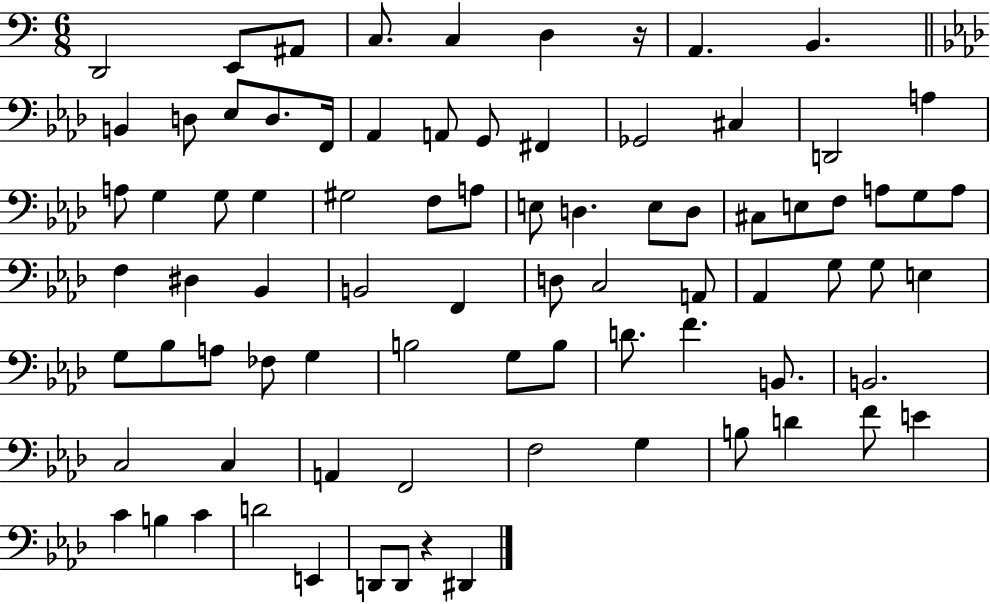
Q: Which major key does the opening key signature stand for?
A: C major